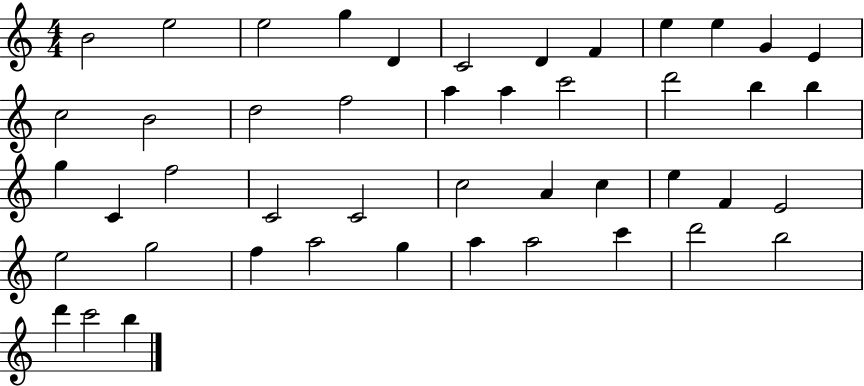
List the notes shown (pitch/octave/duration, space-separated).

B4/h E5/h E5/h G5/q D4/q C4/h D4/q F4/q E5/q E5/q G4/q E4/q C5/h B4/h D5/h F5/h A5/q A5/q C6/h D6/h B5/q B5/q G5/q C4/q F5/h C4/h C4/h C5/h A4/q C5/q E5/q F4/q E4/h E5/h G5/h F5/q A5/h G5/q A5/q A5/h C6/q D6/h B5/h D6/q C6/h B5/q